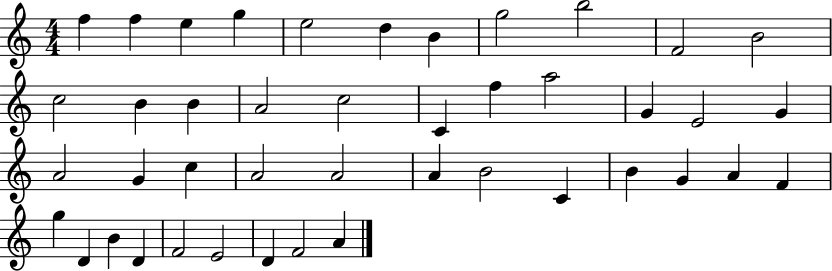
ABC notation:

X:1
T:
M:4/4
L:1/8
K:C
f2 f2 e2 g2 | e4 d2 B2 | g4 b4 | F4 B4 |
c4 B2 B2 | A4 c4 | C2 f2 a4 | G2 E4 G2 |
A4 G2 c2 | A4 A4 | A2 B4 C2 | B2 G2 A2 F2 |
g2 D2 B2 D2 | F4 E4 | D2 F4 A2 |]